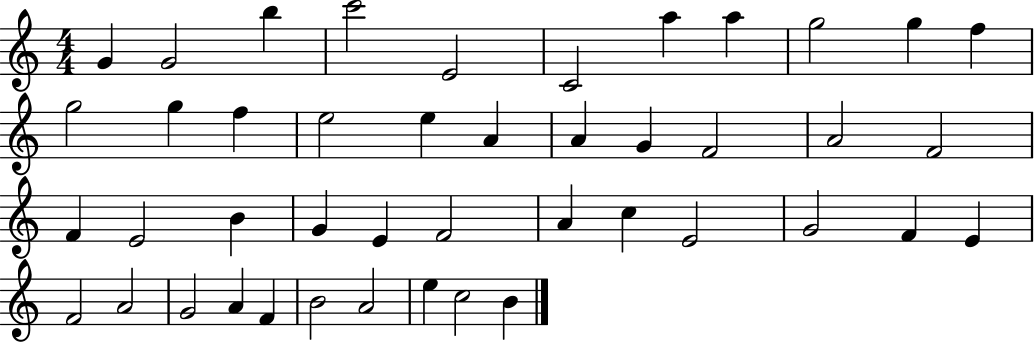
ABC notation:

X:1
T:
M:4/4
L:1/8
K:C
G2 G4 b2 | c'4 E4 | C4 a2 a2 | g4 g2 f2 |
g4 g2 f2 | e4 e2 A2 | A2 G2 F4 | A4 F4 |
F2 E4 B2 | G2 E2 F4 | A2 c2 E4 | G4 F2 E2 |
F4 A4 | G4 A2 F2 | B4 A4 | e2 c4 B2 |]